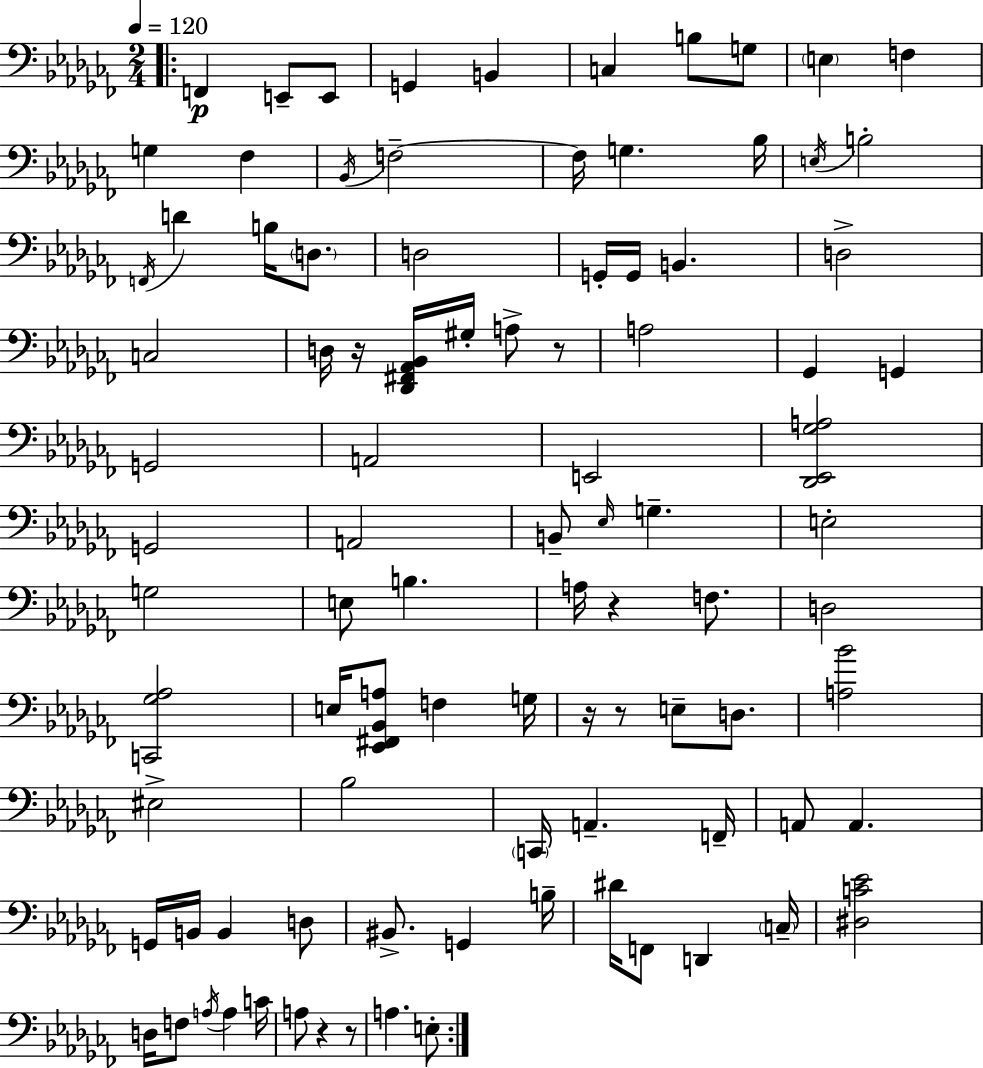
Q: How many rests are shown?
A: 7